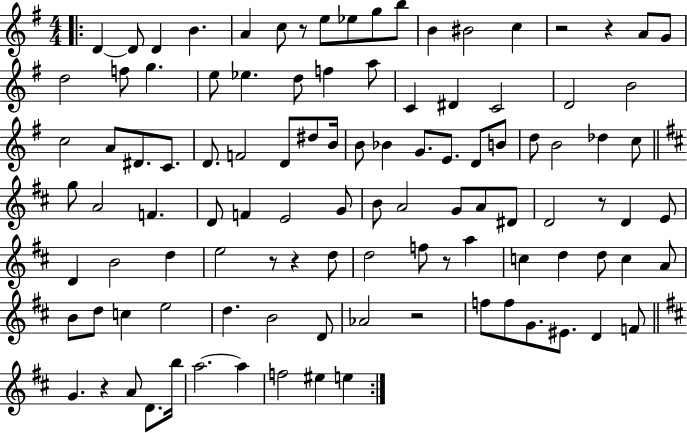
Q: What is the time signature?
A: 4/4